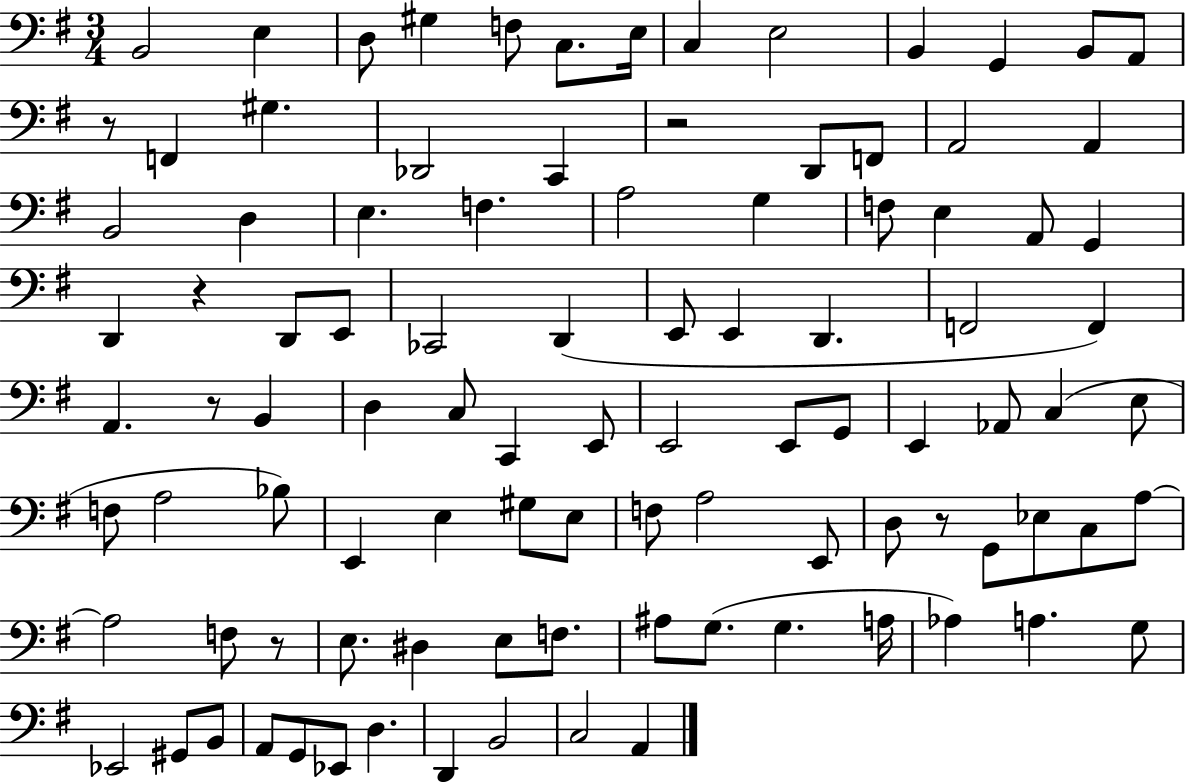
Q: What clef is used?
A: bass